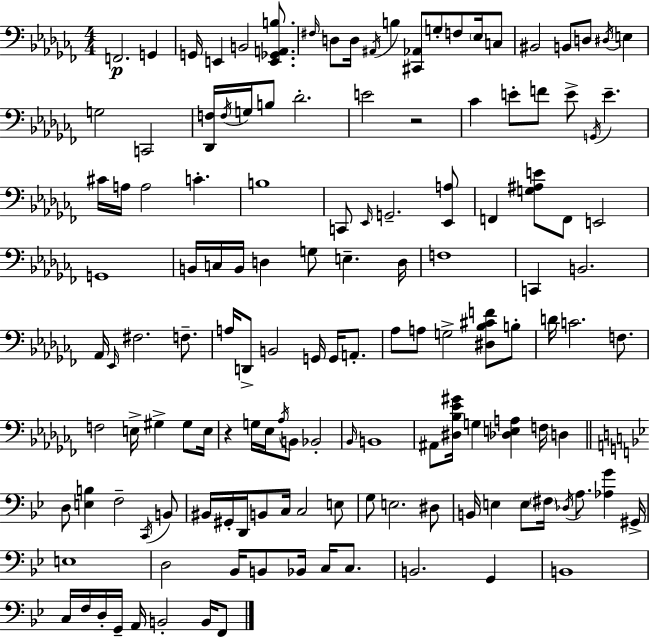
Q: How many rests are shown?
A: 2